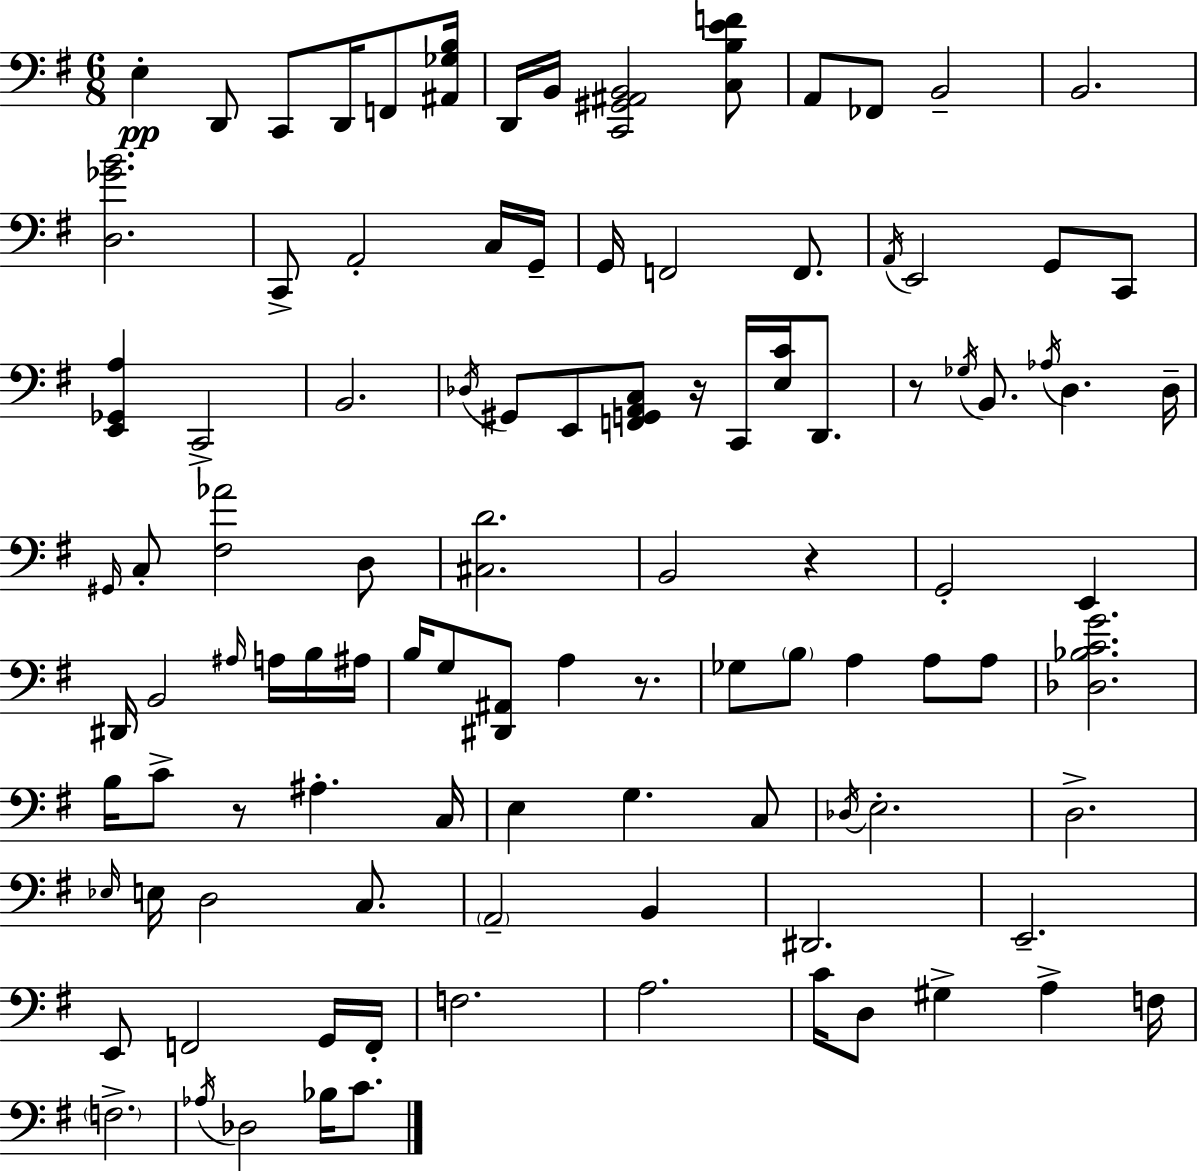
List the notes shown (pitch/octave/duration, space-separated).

E3/q D2/e C2/e D2/s F2/e [A#2,Gb3,B3]/s D2/s B2/s [C2,G#2,A#2,B2]/h [C3,B3,E4,F4]/e A2/e Fb2/e B2/h B2/h. [D3,Gb4,B4]/h. C2/e A2/h C3/s G2/s G2/s F2/h F2/e. {A2/s} E2/h G2/e C2/e [E2,Gb2,A3]/q C2/h B2/h. {Db3/s} G#2/e E2/e [F2,G2,A2,C3]/e R/s C2/s [E3,C4]/s D2/e. R/e {Gb3/s} B2/e. {Ab3/s} D3/q. D3/s {G#2/s} C3/e [F#3,Ab4]/h D3/e [C#3,D4]/h. B2/h R/q G2/h E2/q D#2/s B2/h {A#3/s} A3/s B3/s A#3/s B3/s G3/e [D#2,A#2]/e A3/q R/e. Gb3/e B3/e A3/q A3/e A3/e [Db3,Bb3,C4,G4]/h. B3/s C4/e R/e A#3/q. C3/s E3/q G3/q. C3/e {Db3/s} E3/h. D3/h. {Eb3/s} E3/s D3/h C3/e. A2/h B2/q D#2/h. E2/h. E2/e F2/h G2/s F2/s F3/h. A3/h. C4/s D3/e G#3/q A3/q F3/s F3/h. {Ab3/s} Db3/h Bb3/s C4/e.